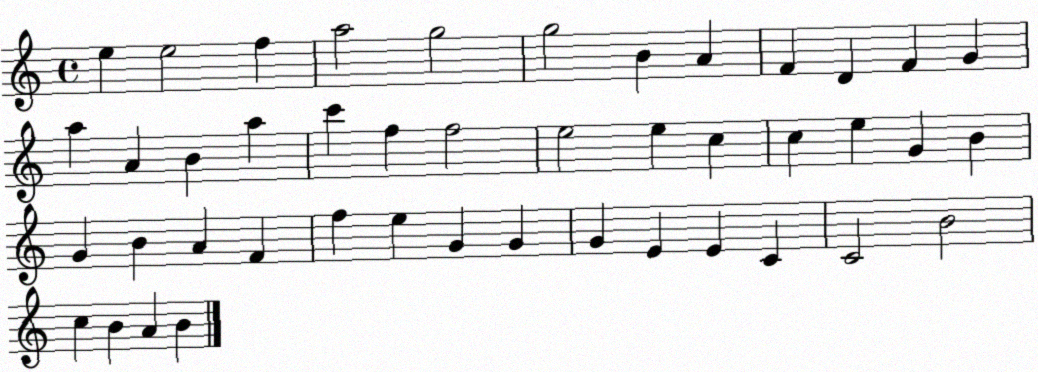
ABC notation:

X:1
T:
M:C
L:1/8
K:C
e2 e4 f2 | a4 g4 | g4 B2 A2 | F2 D2 F2 G2 |
a2 A2 B2 a2 | c'2 f2 f4 | e4 e2 c2 | c2 e2 G2 B2 |
G2 B2 A2 F2 | f2 e2 G2 G2 | G2 E2 E2 C2 | C4 B4 |
c2 B2 A2 B2 |]